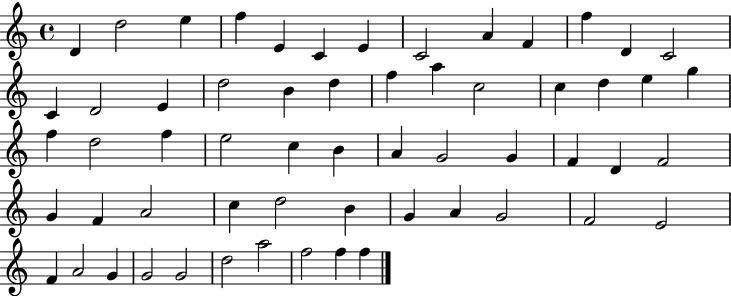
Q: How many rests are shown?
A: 0